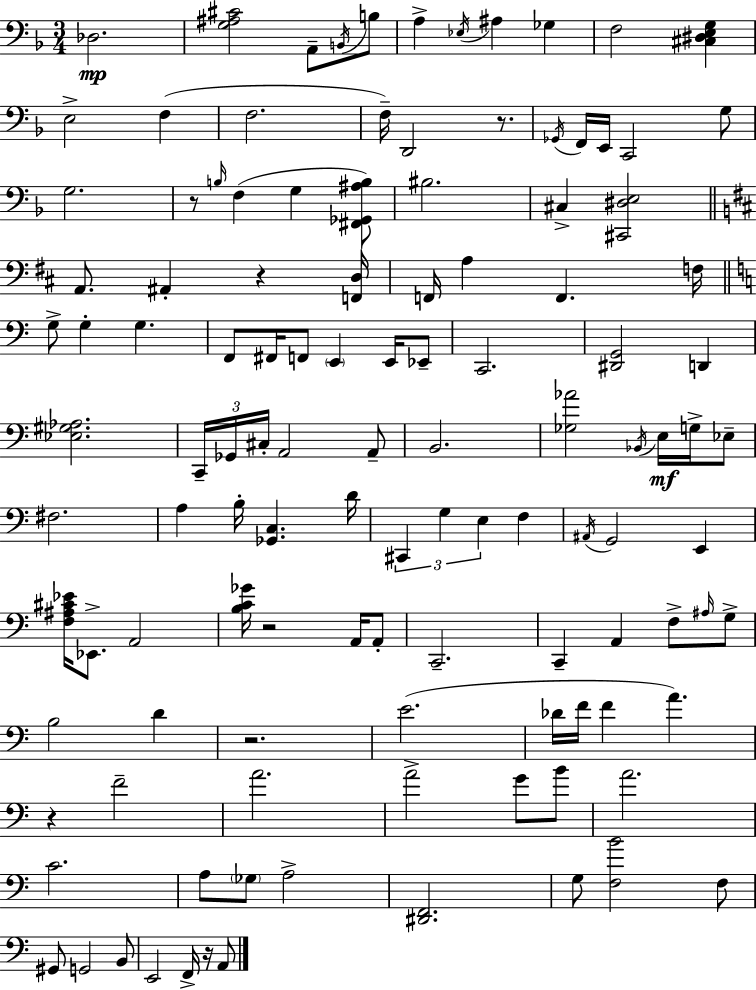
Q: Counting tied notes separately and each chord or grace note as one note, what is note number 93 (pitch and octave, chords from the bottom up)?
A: A4